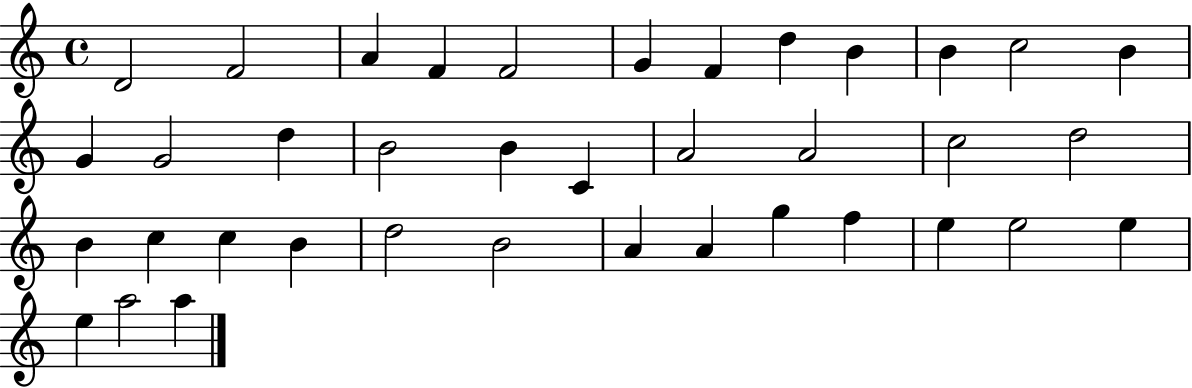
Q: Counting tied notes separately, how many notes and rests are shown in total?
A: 38